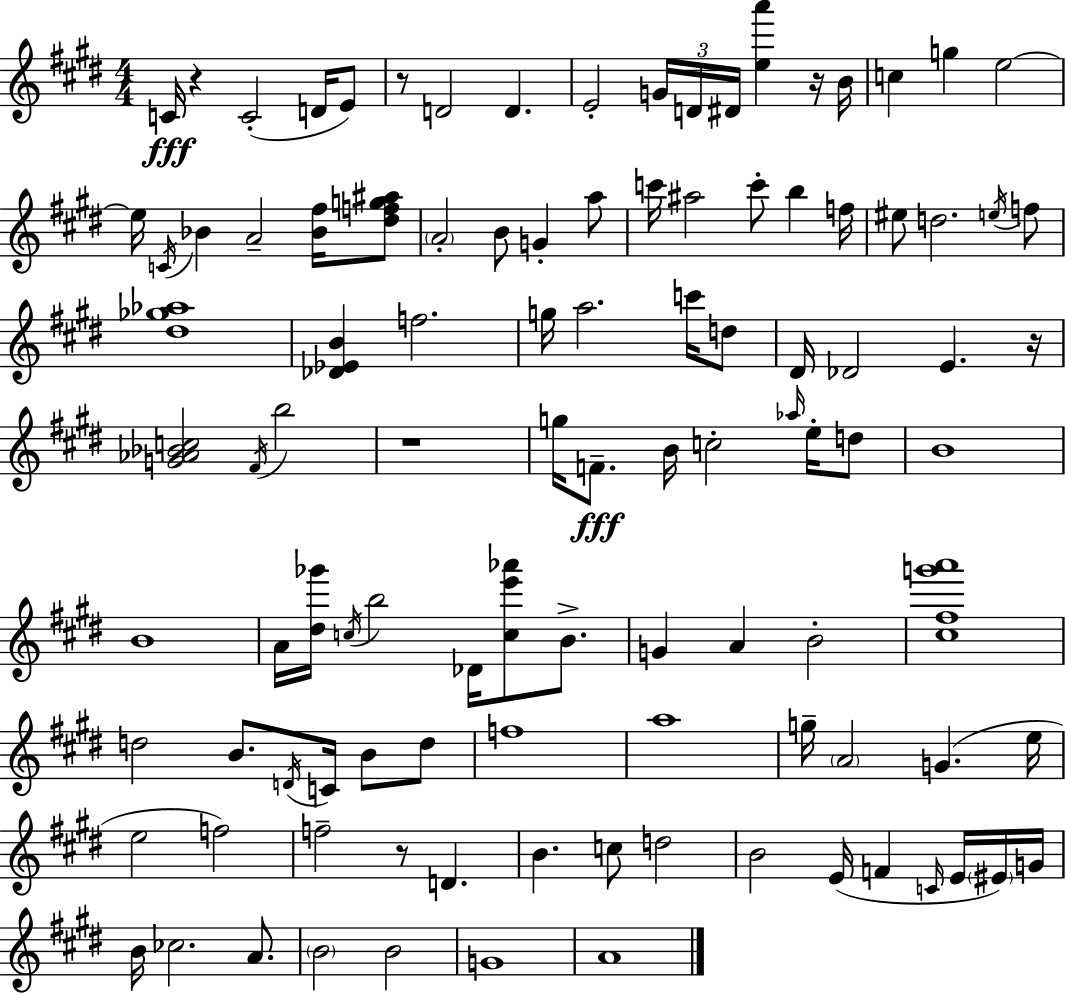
X:1
T:
M:4/4
L:1/8
K:E
!fff!=C/2 z2 (.=C4 =D/2 E) | z =D4 =D3 | .E4 (3=G/2 =D/2 ^D/2 [ea']2 z/2 B/2 | =c2 =g2 e4- |
e/2 {/=C/2} _B2 !tenuto!A4 [_Bf]/2 [d=f=g^a] | .A4 B .=G2 a | =c'/2 ^a4 .=c' b2 =f/2 | ^e =d6 {/=e/2} =f |
[d_g_a]8 | [_D_EB]2 =f6 | =g/2 a6 =c'/2 =d | D/2 _D4 E3 z/2 |
[=G_A_B=c]4 {/F/2} =b4 | z8 | =g/2 !fff!!tenuto!=F3/2 B/2 .=c4 {_a/2} .e/2 =d | B8 |
B8 | A/2 [d_g']/2 {/=c/2} b4 _D/2 [=ce'_a'] !accent!B3/2 | =G2 A2 .B4 | [cf=g'a']8 |
=d4 B3/2 {/=D/2} =C/2 B =d | =f8 | a8 | !tenuto!=g/2 A4 (=G3 e/2 |
e4 =f4) | !tenuto!=f4 z =D3 | B3 =c =d4 | B4 (E/2 =F2 {=C/2} E/2 ^E/2) =G/2 |
B/2 _c6 A3/2 | B4 B4 | =G8 | A8 |]